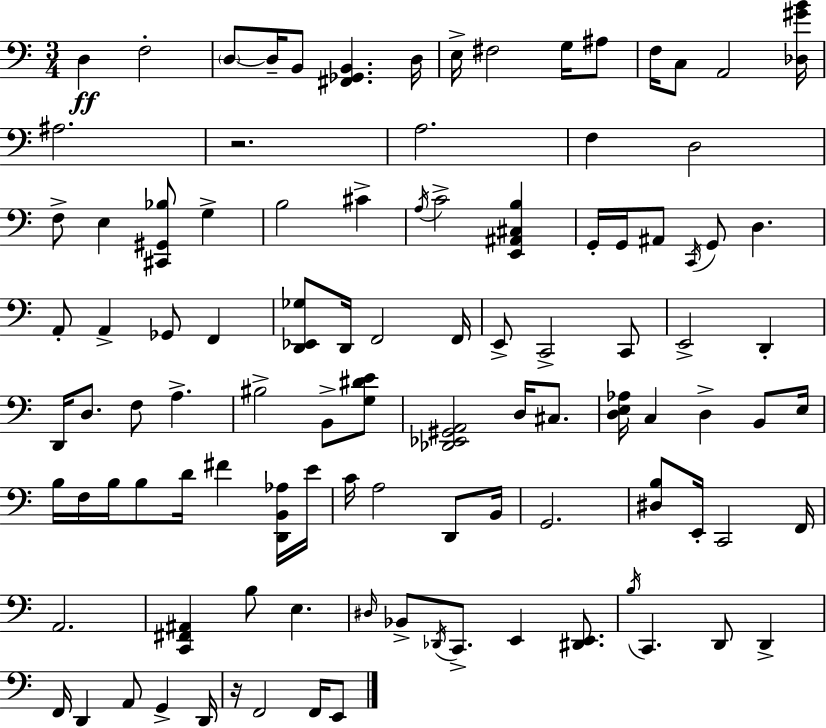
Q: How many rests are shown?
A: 2